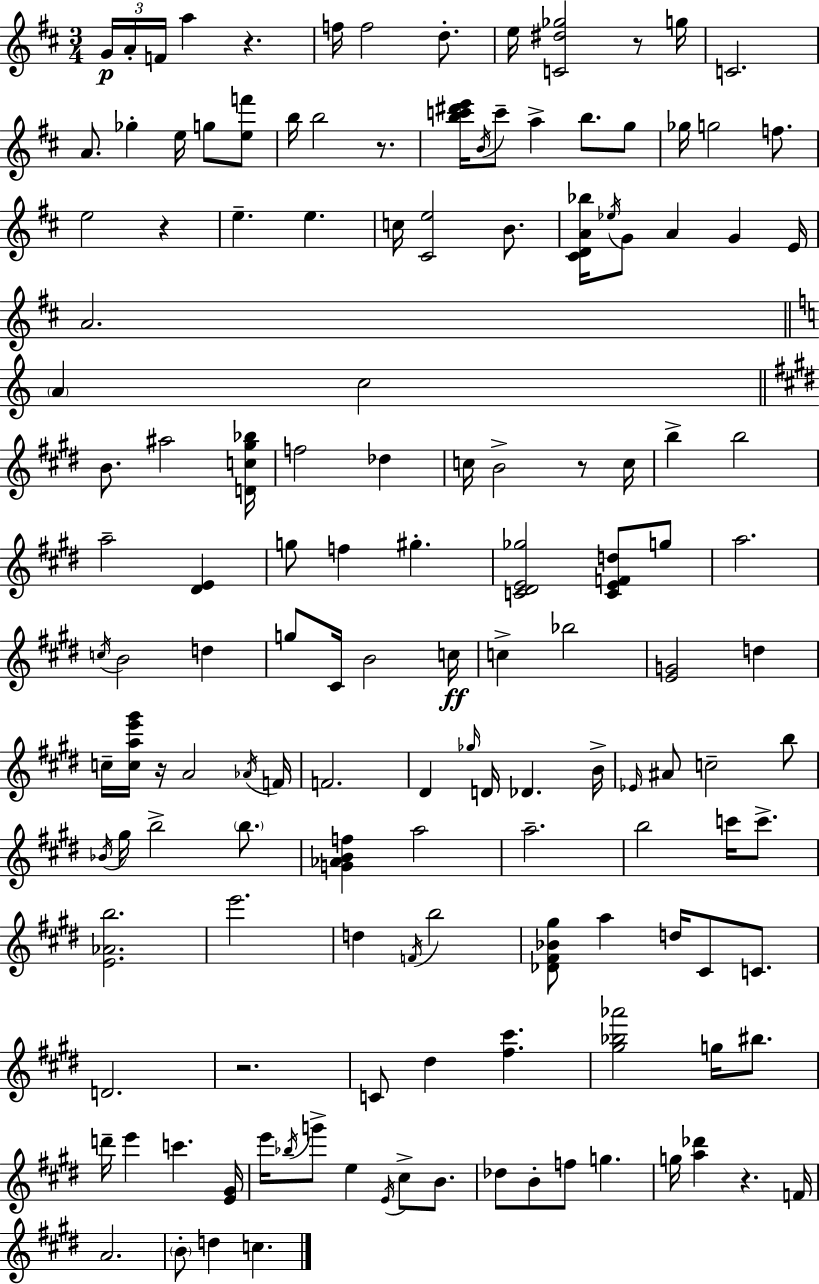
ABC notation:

X:1
T:
M:3/4
L:1/8
K:D
(3!p!G/2 .A/2 =F/2 a2 z3 | =f/2 =f4 .d3/2 | e/2 [=C^d_g]4 z =g/2 | =C6 |
A3/2 ._g2 e/2 =g [e=f'] | b/2 b4 z3/2 | [b=c'^d'e']/2 {/B/2} !tenuto!=c' !accent!a2 b3/2 g | _g/2 =g4 =f3/2 |
e4 z2 | !tenuto!e3 e3 | =c/2 [^Ce]4 B3/2 | [CDA_b]/2 {/_e/2} G A2 G2 =E/2 |
A6 ||
K:Am
A2 c4 ||
K:E
B3/2 ^a4 [=D=cg_b]/2 | =f4 _d2 | =c/2 !accent!B4 z =c/2 | !accent!b2 b4 |
!tenuto!a4 [DE]2 | =g =f2 .^g3 | [=CDE_g]4 [=CE=F=d] =g | a6 |
{/=c/2} B4 =d2 | =g C/2 B4 !ff!=c/2 | !accent!=c2 _b4 | [E=G]4 =d2 |
!tenuto!=c/2 [=cae'g']/2 z/2 A4 {/_A/2} =F/2 | =F6 | D2 {_g/2} =D/2 _D3 !accent!B/2 | {_E/2} ^A !tenuto!=c4 b |
{/_B/2} g/2 !accent!=b4 =b3/2 | [=G_AB=f]2 =a4 | !tenuto!a6 | b4 =c'/2 !accent!=c'3/2 |
[E_Ab]6 | e'6 | =d2 {/=F/2} b4 | [_DF_Bg] a2 =d/2 C =C3/2 |
=D6 | z6 | =C d2 [f^c']3 | [g_b_a']4 =g/2 ^b3/2 |
!tenuto!=d'/2 e'2 =c'3 [EG]/2 | e'/2 {/_b/2} !accent!=g' e2 {/E/2} !accent!c =B3/2 | _d .B =f =g3 | =g/2 [a_d']2 z3 =F/2 |
A6 | .B =d2 =c3 |]